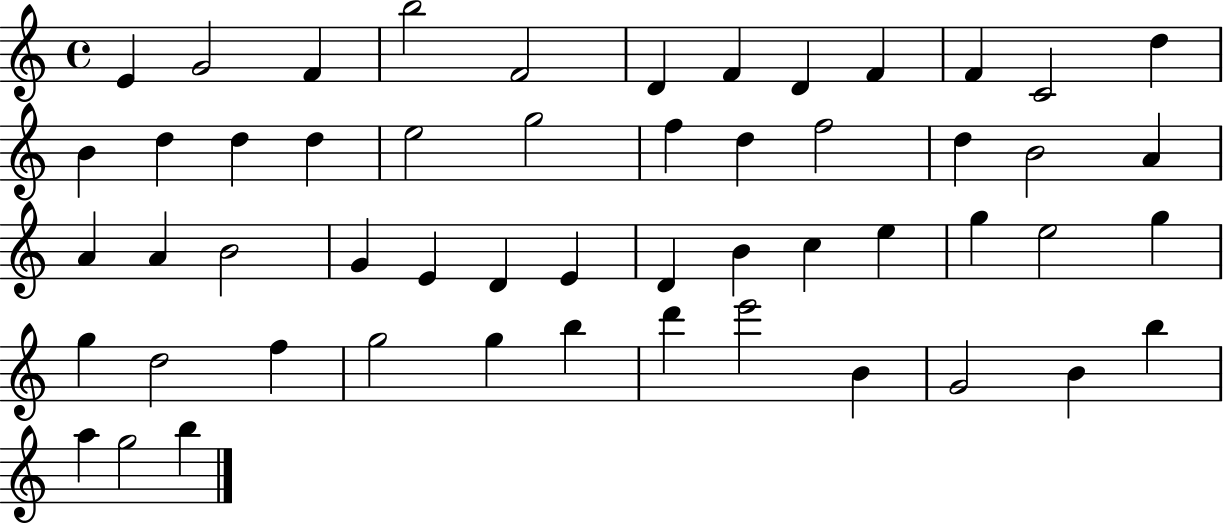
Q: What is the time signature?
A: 4/4